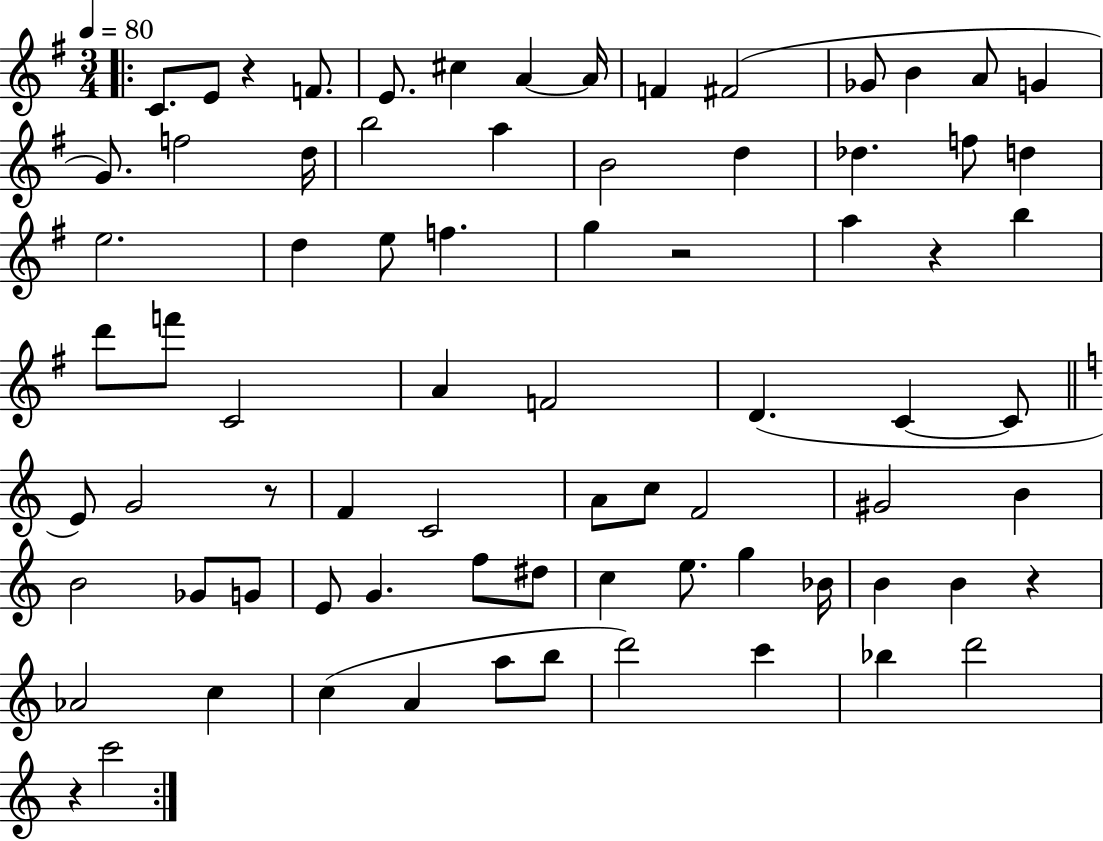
{
  \clef treble
  \numericTimeSignature
  \time 3/4
  \key g \major
  \tempo 4 = 80
  \repeat volta 2 { \bar ".|:" c'8. e'8 r4 f'8. | e'8. cis''4 a'4~ a'16 | f'4 fis'2( | ges'8 b'4 a'8 g'4 | \break g'8.) f''2 d''16 | b''2 a''4 | b'2 d''4 | des''4. f''8 d''4 | \break e''2. | d''4 e''8 f''4. | g''4 r2 | a''4 r4 b''4 | \break d'''8 f'''8 c'2 | a'4 f'2 | d'4.( c'4~ c'8 | \bar "||" \break \key c \major e'8) g'2 r8 | f'4 c'2 | a'8 c''8 f'2 | gis'2 b'4 | \break b'2 ges'8 g'8 | e'8 g'4. f''8 dis''8 | c''4 e''8. g''4 bes'16 | b'4 b'4 r4 | \break aes'2 c''4 | c''4( a'4 a''8 b''8 | d'''2) c'''4 | bes''4 d'''2 | \break r4 c'''2 | }
}